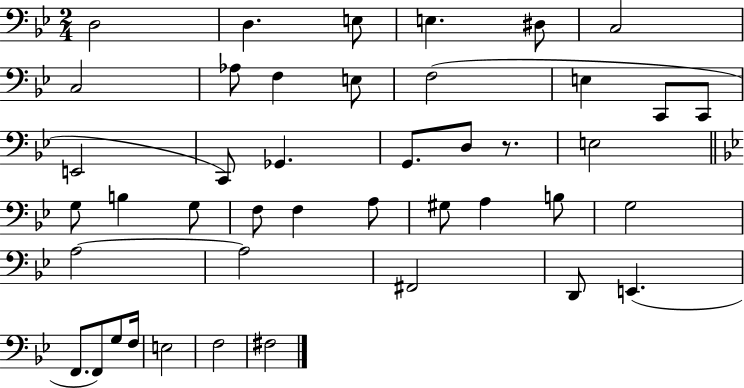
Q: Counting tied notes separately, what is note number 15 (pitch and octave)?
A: E2